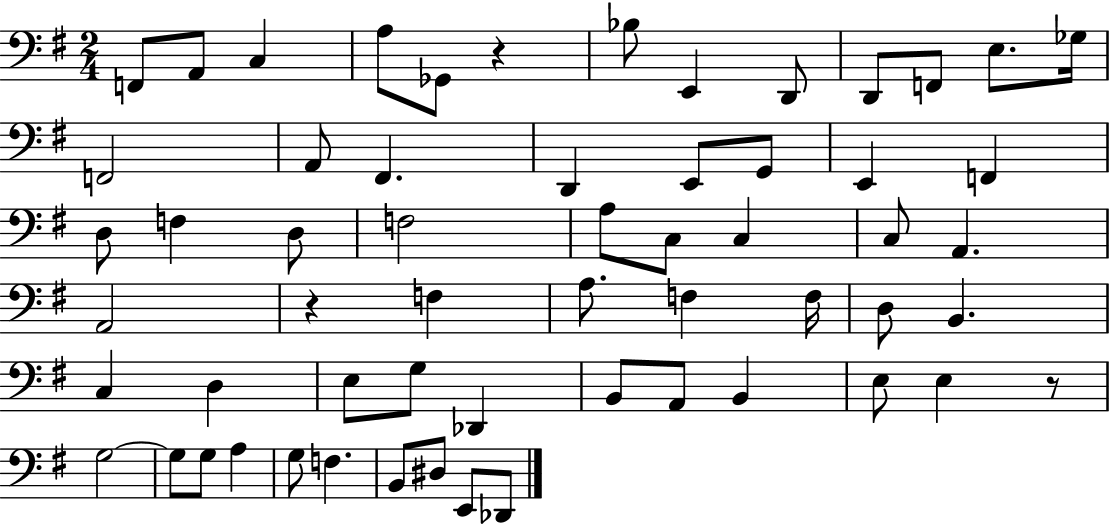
{
  \clef bass
  \numericTimeSignature
  \time 2/4
  \key g \major
  f,8 a,8 c4 | a8 ges,8 r4 | bes8 e,4 d,8 | d,8 f,8 e8. ges16 | \break f,2 | a,8 fis,4. | d,4 e,8 g,8 | e,4 f,4 | \break d8 f4 d8 | f2 | a8 c8 c4 | c8 a,4. | \break a,2 | r4 f4 | a8. f4 f16 | d8 b,4. | \break c4 d4 | e8 g8 des,4 | b,8 a,8 b,4 | e8 e4 r8 | \break g2~ | g8 g8 a4 | g8 f4. | b,8 dis8 e,8 des,8 | \break \bar "|."
}